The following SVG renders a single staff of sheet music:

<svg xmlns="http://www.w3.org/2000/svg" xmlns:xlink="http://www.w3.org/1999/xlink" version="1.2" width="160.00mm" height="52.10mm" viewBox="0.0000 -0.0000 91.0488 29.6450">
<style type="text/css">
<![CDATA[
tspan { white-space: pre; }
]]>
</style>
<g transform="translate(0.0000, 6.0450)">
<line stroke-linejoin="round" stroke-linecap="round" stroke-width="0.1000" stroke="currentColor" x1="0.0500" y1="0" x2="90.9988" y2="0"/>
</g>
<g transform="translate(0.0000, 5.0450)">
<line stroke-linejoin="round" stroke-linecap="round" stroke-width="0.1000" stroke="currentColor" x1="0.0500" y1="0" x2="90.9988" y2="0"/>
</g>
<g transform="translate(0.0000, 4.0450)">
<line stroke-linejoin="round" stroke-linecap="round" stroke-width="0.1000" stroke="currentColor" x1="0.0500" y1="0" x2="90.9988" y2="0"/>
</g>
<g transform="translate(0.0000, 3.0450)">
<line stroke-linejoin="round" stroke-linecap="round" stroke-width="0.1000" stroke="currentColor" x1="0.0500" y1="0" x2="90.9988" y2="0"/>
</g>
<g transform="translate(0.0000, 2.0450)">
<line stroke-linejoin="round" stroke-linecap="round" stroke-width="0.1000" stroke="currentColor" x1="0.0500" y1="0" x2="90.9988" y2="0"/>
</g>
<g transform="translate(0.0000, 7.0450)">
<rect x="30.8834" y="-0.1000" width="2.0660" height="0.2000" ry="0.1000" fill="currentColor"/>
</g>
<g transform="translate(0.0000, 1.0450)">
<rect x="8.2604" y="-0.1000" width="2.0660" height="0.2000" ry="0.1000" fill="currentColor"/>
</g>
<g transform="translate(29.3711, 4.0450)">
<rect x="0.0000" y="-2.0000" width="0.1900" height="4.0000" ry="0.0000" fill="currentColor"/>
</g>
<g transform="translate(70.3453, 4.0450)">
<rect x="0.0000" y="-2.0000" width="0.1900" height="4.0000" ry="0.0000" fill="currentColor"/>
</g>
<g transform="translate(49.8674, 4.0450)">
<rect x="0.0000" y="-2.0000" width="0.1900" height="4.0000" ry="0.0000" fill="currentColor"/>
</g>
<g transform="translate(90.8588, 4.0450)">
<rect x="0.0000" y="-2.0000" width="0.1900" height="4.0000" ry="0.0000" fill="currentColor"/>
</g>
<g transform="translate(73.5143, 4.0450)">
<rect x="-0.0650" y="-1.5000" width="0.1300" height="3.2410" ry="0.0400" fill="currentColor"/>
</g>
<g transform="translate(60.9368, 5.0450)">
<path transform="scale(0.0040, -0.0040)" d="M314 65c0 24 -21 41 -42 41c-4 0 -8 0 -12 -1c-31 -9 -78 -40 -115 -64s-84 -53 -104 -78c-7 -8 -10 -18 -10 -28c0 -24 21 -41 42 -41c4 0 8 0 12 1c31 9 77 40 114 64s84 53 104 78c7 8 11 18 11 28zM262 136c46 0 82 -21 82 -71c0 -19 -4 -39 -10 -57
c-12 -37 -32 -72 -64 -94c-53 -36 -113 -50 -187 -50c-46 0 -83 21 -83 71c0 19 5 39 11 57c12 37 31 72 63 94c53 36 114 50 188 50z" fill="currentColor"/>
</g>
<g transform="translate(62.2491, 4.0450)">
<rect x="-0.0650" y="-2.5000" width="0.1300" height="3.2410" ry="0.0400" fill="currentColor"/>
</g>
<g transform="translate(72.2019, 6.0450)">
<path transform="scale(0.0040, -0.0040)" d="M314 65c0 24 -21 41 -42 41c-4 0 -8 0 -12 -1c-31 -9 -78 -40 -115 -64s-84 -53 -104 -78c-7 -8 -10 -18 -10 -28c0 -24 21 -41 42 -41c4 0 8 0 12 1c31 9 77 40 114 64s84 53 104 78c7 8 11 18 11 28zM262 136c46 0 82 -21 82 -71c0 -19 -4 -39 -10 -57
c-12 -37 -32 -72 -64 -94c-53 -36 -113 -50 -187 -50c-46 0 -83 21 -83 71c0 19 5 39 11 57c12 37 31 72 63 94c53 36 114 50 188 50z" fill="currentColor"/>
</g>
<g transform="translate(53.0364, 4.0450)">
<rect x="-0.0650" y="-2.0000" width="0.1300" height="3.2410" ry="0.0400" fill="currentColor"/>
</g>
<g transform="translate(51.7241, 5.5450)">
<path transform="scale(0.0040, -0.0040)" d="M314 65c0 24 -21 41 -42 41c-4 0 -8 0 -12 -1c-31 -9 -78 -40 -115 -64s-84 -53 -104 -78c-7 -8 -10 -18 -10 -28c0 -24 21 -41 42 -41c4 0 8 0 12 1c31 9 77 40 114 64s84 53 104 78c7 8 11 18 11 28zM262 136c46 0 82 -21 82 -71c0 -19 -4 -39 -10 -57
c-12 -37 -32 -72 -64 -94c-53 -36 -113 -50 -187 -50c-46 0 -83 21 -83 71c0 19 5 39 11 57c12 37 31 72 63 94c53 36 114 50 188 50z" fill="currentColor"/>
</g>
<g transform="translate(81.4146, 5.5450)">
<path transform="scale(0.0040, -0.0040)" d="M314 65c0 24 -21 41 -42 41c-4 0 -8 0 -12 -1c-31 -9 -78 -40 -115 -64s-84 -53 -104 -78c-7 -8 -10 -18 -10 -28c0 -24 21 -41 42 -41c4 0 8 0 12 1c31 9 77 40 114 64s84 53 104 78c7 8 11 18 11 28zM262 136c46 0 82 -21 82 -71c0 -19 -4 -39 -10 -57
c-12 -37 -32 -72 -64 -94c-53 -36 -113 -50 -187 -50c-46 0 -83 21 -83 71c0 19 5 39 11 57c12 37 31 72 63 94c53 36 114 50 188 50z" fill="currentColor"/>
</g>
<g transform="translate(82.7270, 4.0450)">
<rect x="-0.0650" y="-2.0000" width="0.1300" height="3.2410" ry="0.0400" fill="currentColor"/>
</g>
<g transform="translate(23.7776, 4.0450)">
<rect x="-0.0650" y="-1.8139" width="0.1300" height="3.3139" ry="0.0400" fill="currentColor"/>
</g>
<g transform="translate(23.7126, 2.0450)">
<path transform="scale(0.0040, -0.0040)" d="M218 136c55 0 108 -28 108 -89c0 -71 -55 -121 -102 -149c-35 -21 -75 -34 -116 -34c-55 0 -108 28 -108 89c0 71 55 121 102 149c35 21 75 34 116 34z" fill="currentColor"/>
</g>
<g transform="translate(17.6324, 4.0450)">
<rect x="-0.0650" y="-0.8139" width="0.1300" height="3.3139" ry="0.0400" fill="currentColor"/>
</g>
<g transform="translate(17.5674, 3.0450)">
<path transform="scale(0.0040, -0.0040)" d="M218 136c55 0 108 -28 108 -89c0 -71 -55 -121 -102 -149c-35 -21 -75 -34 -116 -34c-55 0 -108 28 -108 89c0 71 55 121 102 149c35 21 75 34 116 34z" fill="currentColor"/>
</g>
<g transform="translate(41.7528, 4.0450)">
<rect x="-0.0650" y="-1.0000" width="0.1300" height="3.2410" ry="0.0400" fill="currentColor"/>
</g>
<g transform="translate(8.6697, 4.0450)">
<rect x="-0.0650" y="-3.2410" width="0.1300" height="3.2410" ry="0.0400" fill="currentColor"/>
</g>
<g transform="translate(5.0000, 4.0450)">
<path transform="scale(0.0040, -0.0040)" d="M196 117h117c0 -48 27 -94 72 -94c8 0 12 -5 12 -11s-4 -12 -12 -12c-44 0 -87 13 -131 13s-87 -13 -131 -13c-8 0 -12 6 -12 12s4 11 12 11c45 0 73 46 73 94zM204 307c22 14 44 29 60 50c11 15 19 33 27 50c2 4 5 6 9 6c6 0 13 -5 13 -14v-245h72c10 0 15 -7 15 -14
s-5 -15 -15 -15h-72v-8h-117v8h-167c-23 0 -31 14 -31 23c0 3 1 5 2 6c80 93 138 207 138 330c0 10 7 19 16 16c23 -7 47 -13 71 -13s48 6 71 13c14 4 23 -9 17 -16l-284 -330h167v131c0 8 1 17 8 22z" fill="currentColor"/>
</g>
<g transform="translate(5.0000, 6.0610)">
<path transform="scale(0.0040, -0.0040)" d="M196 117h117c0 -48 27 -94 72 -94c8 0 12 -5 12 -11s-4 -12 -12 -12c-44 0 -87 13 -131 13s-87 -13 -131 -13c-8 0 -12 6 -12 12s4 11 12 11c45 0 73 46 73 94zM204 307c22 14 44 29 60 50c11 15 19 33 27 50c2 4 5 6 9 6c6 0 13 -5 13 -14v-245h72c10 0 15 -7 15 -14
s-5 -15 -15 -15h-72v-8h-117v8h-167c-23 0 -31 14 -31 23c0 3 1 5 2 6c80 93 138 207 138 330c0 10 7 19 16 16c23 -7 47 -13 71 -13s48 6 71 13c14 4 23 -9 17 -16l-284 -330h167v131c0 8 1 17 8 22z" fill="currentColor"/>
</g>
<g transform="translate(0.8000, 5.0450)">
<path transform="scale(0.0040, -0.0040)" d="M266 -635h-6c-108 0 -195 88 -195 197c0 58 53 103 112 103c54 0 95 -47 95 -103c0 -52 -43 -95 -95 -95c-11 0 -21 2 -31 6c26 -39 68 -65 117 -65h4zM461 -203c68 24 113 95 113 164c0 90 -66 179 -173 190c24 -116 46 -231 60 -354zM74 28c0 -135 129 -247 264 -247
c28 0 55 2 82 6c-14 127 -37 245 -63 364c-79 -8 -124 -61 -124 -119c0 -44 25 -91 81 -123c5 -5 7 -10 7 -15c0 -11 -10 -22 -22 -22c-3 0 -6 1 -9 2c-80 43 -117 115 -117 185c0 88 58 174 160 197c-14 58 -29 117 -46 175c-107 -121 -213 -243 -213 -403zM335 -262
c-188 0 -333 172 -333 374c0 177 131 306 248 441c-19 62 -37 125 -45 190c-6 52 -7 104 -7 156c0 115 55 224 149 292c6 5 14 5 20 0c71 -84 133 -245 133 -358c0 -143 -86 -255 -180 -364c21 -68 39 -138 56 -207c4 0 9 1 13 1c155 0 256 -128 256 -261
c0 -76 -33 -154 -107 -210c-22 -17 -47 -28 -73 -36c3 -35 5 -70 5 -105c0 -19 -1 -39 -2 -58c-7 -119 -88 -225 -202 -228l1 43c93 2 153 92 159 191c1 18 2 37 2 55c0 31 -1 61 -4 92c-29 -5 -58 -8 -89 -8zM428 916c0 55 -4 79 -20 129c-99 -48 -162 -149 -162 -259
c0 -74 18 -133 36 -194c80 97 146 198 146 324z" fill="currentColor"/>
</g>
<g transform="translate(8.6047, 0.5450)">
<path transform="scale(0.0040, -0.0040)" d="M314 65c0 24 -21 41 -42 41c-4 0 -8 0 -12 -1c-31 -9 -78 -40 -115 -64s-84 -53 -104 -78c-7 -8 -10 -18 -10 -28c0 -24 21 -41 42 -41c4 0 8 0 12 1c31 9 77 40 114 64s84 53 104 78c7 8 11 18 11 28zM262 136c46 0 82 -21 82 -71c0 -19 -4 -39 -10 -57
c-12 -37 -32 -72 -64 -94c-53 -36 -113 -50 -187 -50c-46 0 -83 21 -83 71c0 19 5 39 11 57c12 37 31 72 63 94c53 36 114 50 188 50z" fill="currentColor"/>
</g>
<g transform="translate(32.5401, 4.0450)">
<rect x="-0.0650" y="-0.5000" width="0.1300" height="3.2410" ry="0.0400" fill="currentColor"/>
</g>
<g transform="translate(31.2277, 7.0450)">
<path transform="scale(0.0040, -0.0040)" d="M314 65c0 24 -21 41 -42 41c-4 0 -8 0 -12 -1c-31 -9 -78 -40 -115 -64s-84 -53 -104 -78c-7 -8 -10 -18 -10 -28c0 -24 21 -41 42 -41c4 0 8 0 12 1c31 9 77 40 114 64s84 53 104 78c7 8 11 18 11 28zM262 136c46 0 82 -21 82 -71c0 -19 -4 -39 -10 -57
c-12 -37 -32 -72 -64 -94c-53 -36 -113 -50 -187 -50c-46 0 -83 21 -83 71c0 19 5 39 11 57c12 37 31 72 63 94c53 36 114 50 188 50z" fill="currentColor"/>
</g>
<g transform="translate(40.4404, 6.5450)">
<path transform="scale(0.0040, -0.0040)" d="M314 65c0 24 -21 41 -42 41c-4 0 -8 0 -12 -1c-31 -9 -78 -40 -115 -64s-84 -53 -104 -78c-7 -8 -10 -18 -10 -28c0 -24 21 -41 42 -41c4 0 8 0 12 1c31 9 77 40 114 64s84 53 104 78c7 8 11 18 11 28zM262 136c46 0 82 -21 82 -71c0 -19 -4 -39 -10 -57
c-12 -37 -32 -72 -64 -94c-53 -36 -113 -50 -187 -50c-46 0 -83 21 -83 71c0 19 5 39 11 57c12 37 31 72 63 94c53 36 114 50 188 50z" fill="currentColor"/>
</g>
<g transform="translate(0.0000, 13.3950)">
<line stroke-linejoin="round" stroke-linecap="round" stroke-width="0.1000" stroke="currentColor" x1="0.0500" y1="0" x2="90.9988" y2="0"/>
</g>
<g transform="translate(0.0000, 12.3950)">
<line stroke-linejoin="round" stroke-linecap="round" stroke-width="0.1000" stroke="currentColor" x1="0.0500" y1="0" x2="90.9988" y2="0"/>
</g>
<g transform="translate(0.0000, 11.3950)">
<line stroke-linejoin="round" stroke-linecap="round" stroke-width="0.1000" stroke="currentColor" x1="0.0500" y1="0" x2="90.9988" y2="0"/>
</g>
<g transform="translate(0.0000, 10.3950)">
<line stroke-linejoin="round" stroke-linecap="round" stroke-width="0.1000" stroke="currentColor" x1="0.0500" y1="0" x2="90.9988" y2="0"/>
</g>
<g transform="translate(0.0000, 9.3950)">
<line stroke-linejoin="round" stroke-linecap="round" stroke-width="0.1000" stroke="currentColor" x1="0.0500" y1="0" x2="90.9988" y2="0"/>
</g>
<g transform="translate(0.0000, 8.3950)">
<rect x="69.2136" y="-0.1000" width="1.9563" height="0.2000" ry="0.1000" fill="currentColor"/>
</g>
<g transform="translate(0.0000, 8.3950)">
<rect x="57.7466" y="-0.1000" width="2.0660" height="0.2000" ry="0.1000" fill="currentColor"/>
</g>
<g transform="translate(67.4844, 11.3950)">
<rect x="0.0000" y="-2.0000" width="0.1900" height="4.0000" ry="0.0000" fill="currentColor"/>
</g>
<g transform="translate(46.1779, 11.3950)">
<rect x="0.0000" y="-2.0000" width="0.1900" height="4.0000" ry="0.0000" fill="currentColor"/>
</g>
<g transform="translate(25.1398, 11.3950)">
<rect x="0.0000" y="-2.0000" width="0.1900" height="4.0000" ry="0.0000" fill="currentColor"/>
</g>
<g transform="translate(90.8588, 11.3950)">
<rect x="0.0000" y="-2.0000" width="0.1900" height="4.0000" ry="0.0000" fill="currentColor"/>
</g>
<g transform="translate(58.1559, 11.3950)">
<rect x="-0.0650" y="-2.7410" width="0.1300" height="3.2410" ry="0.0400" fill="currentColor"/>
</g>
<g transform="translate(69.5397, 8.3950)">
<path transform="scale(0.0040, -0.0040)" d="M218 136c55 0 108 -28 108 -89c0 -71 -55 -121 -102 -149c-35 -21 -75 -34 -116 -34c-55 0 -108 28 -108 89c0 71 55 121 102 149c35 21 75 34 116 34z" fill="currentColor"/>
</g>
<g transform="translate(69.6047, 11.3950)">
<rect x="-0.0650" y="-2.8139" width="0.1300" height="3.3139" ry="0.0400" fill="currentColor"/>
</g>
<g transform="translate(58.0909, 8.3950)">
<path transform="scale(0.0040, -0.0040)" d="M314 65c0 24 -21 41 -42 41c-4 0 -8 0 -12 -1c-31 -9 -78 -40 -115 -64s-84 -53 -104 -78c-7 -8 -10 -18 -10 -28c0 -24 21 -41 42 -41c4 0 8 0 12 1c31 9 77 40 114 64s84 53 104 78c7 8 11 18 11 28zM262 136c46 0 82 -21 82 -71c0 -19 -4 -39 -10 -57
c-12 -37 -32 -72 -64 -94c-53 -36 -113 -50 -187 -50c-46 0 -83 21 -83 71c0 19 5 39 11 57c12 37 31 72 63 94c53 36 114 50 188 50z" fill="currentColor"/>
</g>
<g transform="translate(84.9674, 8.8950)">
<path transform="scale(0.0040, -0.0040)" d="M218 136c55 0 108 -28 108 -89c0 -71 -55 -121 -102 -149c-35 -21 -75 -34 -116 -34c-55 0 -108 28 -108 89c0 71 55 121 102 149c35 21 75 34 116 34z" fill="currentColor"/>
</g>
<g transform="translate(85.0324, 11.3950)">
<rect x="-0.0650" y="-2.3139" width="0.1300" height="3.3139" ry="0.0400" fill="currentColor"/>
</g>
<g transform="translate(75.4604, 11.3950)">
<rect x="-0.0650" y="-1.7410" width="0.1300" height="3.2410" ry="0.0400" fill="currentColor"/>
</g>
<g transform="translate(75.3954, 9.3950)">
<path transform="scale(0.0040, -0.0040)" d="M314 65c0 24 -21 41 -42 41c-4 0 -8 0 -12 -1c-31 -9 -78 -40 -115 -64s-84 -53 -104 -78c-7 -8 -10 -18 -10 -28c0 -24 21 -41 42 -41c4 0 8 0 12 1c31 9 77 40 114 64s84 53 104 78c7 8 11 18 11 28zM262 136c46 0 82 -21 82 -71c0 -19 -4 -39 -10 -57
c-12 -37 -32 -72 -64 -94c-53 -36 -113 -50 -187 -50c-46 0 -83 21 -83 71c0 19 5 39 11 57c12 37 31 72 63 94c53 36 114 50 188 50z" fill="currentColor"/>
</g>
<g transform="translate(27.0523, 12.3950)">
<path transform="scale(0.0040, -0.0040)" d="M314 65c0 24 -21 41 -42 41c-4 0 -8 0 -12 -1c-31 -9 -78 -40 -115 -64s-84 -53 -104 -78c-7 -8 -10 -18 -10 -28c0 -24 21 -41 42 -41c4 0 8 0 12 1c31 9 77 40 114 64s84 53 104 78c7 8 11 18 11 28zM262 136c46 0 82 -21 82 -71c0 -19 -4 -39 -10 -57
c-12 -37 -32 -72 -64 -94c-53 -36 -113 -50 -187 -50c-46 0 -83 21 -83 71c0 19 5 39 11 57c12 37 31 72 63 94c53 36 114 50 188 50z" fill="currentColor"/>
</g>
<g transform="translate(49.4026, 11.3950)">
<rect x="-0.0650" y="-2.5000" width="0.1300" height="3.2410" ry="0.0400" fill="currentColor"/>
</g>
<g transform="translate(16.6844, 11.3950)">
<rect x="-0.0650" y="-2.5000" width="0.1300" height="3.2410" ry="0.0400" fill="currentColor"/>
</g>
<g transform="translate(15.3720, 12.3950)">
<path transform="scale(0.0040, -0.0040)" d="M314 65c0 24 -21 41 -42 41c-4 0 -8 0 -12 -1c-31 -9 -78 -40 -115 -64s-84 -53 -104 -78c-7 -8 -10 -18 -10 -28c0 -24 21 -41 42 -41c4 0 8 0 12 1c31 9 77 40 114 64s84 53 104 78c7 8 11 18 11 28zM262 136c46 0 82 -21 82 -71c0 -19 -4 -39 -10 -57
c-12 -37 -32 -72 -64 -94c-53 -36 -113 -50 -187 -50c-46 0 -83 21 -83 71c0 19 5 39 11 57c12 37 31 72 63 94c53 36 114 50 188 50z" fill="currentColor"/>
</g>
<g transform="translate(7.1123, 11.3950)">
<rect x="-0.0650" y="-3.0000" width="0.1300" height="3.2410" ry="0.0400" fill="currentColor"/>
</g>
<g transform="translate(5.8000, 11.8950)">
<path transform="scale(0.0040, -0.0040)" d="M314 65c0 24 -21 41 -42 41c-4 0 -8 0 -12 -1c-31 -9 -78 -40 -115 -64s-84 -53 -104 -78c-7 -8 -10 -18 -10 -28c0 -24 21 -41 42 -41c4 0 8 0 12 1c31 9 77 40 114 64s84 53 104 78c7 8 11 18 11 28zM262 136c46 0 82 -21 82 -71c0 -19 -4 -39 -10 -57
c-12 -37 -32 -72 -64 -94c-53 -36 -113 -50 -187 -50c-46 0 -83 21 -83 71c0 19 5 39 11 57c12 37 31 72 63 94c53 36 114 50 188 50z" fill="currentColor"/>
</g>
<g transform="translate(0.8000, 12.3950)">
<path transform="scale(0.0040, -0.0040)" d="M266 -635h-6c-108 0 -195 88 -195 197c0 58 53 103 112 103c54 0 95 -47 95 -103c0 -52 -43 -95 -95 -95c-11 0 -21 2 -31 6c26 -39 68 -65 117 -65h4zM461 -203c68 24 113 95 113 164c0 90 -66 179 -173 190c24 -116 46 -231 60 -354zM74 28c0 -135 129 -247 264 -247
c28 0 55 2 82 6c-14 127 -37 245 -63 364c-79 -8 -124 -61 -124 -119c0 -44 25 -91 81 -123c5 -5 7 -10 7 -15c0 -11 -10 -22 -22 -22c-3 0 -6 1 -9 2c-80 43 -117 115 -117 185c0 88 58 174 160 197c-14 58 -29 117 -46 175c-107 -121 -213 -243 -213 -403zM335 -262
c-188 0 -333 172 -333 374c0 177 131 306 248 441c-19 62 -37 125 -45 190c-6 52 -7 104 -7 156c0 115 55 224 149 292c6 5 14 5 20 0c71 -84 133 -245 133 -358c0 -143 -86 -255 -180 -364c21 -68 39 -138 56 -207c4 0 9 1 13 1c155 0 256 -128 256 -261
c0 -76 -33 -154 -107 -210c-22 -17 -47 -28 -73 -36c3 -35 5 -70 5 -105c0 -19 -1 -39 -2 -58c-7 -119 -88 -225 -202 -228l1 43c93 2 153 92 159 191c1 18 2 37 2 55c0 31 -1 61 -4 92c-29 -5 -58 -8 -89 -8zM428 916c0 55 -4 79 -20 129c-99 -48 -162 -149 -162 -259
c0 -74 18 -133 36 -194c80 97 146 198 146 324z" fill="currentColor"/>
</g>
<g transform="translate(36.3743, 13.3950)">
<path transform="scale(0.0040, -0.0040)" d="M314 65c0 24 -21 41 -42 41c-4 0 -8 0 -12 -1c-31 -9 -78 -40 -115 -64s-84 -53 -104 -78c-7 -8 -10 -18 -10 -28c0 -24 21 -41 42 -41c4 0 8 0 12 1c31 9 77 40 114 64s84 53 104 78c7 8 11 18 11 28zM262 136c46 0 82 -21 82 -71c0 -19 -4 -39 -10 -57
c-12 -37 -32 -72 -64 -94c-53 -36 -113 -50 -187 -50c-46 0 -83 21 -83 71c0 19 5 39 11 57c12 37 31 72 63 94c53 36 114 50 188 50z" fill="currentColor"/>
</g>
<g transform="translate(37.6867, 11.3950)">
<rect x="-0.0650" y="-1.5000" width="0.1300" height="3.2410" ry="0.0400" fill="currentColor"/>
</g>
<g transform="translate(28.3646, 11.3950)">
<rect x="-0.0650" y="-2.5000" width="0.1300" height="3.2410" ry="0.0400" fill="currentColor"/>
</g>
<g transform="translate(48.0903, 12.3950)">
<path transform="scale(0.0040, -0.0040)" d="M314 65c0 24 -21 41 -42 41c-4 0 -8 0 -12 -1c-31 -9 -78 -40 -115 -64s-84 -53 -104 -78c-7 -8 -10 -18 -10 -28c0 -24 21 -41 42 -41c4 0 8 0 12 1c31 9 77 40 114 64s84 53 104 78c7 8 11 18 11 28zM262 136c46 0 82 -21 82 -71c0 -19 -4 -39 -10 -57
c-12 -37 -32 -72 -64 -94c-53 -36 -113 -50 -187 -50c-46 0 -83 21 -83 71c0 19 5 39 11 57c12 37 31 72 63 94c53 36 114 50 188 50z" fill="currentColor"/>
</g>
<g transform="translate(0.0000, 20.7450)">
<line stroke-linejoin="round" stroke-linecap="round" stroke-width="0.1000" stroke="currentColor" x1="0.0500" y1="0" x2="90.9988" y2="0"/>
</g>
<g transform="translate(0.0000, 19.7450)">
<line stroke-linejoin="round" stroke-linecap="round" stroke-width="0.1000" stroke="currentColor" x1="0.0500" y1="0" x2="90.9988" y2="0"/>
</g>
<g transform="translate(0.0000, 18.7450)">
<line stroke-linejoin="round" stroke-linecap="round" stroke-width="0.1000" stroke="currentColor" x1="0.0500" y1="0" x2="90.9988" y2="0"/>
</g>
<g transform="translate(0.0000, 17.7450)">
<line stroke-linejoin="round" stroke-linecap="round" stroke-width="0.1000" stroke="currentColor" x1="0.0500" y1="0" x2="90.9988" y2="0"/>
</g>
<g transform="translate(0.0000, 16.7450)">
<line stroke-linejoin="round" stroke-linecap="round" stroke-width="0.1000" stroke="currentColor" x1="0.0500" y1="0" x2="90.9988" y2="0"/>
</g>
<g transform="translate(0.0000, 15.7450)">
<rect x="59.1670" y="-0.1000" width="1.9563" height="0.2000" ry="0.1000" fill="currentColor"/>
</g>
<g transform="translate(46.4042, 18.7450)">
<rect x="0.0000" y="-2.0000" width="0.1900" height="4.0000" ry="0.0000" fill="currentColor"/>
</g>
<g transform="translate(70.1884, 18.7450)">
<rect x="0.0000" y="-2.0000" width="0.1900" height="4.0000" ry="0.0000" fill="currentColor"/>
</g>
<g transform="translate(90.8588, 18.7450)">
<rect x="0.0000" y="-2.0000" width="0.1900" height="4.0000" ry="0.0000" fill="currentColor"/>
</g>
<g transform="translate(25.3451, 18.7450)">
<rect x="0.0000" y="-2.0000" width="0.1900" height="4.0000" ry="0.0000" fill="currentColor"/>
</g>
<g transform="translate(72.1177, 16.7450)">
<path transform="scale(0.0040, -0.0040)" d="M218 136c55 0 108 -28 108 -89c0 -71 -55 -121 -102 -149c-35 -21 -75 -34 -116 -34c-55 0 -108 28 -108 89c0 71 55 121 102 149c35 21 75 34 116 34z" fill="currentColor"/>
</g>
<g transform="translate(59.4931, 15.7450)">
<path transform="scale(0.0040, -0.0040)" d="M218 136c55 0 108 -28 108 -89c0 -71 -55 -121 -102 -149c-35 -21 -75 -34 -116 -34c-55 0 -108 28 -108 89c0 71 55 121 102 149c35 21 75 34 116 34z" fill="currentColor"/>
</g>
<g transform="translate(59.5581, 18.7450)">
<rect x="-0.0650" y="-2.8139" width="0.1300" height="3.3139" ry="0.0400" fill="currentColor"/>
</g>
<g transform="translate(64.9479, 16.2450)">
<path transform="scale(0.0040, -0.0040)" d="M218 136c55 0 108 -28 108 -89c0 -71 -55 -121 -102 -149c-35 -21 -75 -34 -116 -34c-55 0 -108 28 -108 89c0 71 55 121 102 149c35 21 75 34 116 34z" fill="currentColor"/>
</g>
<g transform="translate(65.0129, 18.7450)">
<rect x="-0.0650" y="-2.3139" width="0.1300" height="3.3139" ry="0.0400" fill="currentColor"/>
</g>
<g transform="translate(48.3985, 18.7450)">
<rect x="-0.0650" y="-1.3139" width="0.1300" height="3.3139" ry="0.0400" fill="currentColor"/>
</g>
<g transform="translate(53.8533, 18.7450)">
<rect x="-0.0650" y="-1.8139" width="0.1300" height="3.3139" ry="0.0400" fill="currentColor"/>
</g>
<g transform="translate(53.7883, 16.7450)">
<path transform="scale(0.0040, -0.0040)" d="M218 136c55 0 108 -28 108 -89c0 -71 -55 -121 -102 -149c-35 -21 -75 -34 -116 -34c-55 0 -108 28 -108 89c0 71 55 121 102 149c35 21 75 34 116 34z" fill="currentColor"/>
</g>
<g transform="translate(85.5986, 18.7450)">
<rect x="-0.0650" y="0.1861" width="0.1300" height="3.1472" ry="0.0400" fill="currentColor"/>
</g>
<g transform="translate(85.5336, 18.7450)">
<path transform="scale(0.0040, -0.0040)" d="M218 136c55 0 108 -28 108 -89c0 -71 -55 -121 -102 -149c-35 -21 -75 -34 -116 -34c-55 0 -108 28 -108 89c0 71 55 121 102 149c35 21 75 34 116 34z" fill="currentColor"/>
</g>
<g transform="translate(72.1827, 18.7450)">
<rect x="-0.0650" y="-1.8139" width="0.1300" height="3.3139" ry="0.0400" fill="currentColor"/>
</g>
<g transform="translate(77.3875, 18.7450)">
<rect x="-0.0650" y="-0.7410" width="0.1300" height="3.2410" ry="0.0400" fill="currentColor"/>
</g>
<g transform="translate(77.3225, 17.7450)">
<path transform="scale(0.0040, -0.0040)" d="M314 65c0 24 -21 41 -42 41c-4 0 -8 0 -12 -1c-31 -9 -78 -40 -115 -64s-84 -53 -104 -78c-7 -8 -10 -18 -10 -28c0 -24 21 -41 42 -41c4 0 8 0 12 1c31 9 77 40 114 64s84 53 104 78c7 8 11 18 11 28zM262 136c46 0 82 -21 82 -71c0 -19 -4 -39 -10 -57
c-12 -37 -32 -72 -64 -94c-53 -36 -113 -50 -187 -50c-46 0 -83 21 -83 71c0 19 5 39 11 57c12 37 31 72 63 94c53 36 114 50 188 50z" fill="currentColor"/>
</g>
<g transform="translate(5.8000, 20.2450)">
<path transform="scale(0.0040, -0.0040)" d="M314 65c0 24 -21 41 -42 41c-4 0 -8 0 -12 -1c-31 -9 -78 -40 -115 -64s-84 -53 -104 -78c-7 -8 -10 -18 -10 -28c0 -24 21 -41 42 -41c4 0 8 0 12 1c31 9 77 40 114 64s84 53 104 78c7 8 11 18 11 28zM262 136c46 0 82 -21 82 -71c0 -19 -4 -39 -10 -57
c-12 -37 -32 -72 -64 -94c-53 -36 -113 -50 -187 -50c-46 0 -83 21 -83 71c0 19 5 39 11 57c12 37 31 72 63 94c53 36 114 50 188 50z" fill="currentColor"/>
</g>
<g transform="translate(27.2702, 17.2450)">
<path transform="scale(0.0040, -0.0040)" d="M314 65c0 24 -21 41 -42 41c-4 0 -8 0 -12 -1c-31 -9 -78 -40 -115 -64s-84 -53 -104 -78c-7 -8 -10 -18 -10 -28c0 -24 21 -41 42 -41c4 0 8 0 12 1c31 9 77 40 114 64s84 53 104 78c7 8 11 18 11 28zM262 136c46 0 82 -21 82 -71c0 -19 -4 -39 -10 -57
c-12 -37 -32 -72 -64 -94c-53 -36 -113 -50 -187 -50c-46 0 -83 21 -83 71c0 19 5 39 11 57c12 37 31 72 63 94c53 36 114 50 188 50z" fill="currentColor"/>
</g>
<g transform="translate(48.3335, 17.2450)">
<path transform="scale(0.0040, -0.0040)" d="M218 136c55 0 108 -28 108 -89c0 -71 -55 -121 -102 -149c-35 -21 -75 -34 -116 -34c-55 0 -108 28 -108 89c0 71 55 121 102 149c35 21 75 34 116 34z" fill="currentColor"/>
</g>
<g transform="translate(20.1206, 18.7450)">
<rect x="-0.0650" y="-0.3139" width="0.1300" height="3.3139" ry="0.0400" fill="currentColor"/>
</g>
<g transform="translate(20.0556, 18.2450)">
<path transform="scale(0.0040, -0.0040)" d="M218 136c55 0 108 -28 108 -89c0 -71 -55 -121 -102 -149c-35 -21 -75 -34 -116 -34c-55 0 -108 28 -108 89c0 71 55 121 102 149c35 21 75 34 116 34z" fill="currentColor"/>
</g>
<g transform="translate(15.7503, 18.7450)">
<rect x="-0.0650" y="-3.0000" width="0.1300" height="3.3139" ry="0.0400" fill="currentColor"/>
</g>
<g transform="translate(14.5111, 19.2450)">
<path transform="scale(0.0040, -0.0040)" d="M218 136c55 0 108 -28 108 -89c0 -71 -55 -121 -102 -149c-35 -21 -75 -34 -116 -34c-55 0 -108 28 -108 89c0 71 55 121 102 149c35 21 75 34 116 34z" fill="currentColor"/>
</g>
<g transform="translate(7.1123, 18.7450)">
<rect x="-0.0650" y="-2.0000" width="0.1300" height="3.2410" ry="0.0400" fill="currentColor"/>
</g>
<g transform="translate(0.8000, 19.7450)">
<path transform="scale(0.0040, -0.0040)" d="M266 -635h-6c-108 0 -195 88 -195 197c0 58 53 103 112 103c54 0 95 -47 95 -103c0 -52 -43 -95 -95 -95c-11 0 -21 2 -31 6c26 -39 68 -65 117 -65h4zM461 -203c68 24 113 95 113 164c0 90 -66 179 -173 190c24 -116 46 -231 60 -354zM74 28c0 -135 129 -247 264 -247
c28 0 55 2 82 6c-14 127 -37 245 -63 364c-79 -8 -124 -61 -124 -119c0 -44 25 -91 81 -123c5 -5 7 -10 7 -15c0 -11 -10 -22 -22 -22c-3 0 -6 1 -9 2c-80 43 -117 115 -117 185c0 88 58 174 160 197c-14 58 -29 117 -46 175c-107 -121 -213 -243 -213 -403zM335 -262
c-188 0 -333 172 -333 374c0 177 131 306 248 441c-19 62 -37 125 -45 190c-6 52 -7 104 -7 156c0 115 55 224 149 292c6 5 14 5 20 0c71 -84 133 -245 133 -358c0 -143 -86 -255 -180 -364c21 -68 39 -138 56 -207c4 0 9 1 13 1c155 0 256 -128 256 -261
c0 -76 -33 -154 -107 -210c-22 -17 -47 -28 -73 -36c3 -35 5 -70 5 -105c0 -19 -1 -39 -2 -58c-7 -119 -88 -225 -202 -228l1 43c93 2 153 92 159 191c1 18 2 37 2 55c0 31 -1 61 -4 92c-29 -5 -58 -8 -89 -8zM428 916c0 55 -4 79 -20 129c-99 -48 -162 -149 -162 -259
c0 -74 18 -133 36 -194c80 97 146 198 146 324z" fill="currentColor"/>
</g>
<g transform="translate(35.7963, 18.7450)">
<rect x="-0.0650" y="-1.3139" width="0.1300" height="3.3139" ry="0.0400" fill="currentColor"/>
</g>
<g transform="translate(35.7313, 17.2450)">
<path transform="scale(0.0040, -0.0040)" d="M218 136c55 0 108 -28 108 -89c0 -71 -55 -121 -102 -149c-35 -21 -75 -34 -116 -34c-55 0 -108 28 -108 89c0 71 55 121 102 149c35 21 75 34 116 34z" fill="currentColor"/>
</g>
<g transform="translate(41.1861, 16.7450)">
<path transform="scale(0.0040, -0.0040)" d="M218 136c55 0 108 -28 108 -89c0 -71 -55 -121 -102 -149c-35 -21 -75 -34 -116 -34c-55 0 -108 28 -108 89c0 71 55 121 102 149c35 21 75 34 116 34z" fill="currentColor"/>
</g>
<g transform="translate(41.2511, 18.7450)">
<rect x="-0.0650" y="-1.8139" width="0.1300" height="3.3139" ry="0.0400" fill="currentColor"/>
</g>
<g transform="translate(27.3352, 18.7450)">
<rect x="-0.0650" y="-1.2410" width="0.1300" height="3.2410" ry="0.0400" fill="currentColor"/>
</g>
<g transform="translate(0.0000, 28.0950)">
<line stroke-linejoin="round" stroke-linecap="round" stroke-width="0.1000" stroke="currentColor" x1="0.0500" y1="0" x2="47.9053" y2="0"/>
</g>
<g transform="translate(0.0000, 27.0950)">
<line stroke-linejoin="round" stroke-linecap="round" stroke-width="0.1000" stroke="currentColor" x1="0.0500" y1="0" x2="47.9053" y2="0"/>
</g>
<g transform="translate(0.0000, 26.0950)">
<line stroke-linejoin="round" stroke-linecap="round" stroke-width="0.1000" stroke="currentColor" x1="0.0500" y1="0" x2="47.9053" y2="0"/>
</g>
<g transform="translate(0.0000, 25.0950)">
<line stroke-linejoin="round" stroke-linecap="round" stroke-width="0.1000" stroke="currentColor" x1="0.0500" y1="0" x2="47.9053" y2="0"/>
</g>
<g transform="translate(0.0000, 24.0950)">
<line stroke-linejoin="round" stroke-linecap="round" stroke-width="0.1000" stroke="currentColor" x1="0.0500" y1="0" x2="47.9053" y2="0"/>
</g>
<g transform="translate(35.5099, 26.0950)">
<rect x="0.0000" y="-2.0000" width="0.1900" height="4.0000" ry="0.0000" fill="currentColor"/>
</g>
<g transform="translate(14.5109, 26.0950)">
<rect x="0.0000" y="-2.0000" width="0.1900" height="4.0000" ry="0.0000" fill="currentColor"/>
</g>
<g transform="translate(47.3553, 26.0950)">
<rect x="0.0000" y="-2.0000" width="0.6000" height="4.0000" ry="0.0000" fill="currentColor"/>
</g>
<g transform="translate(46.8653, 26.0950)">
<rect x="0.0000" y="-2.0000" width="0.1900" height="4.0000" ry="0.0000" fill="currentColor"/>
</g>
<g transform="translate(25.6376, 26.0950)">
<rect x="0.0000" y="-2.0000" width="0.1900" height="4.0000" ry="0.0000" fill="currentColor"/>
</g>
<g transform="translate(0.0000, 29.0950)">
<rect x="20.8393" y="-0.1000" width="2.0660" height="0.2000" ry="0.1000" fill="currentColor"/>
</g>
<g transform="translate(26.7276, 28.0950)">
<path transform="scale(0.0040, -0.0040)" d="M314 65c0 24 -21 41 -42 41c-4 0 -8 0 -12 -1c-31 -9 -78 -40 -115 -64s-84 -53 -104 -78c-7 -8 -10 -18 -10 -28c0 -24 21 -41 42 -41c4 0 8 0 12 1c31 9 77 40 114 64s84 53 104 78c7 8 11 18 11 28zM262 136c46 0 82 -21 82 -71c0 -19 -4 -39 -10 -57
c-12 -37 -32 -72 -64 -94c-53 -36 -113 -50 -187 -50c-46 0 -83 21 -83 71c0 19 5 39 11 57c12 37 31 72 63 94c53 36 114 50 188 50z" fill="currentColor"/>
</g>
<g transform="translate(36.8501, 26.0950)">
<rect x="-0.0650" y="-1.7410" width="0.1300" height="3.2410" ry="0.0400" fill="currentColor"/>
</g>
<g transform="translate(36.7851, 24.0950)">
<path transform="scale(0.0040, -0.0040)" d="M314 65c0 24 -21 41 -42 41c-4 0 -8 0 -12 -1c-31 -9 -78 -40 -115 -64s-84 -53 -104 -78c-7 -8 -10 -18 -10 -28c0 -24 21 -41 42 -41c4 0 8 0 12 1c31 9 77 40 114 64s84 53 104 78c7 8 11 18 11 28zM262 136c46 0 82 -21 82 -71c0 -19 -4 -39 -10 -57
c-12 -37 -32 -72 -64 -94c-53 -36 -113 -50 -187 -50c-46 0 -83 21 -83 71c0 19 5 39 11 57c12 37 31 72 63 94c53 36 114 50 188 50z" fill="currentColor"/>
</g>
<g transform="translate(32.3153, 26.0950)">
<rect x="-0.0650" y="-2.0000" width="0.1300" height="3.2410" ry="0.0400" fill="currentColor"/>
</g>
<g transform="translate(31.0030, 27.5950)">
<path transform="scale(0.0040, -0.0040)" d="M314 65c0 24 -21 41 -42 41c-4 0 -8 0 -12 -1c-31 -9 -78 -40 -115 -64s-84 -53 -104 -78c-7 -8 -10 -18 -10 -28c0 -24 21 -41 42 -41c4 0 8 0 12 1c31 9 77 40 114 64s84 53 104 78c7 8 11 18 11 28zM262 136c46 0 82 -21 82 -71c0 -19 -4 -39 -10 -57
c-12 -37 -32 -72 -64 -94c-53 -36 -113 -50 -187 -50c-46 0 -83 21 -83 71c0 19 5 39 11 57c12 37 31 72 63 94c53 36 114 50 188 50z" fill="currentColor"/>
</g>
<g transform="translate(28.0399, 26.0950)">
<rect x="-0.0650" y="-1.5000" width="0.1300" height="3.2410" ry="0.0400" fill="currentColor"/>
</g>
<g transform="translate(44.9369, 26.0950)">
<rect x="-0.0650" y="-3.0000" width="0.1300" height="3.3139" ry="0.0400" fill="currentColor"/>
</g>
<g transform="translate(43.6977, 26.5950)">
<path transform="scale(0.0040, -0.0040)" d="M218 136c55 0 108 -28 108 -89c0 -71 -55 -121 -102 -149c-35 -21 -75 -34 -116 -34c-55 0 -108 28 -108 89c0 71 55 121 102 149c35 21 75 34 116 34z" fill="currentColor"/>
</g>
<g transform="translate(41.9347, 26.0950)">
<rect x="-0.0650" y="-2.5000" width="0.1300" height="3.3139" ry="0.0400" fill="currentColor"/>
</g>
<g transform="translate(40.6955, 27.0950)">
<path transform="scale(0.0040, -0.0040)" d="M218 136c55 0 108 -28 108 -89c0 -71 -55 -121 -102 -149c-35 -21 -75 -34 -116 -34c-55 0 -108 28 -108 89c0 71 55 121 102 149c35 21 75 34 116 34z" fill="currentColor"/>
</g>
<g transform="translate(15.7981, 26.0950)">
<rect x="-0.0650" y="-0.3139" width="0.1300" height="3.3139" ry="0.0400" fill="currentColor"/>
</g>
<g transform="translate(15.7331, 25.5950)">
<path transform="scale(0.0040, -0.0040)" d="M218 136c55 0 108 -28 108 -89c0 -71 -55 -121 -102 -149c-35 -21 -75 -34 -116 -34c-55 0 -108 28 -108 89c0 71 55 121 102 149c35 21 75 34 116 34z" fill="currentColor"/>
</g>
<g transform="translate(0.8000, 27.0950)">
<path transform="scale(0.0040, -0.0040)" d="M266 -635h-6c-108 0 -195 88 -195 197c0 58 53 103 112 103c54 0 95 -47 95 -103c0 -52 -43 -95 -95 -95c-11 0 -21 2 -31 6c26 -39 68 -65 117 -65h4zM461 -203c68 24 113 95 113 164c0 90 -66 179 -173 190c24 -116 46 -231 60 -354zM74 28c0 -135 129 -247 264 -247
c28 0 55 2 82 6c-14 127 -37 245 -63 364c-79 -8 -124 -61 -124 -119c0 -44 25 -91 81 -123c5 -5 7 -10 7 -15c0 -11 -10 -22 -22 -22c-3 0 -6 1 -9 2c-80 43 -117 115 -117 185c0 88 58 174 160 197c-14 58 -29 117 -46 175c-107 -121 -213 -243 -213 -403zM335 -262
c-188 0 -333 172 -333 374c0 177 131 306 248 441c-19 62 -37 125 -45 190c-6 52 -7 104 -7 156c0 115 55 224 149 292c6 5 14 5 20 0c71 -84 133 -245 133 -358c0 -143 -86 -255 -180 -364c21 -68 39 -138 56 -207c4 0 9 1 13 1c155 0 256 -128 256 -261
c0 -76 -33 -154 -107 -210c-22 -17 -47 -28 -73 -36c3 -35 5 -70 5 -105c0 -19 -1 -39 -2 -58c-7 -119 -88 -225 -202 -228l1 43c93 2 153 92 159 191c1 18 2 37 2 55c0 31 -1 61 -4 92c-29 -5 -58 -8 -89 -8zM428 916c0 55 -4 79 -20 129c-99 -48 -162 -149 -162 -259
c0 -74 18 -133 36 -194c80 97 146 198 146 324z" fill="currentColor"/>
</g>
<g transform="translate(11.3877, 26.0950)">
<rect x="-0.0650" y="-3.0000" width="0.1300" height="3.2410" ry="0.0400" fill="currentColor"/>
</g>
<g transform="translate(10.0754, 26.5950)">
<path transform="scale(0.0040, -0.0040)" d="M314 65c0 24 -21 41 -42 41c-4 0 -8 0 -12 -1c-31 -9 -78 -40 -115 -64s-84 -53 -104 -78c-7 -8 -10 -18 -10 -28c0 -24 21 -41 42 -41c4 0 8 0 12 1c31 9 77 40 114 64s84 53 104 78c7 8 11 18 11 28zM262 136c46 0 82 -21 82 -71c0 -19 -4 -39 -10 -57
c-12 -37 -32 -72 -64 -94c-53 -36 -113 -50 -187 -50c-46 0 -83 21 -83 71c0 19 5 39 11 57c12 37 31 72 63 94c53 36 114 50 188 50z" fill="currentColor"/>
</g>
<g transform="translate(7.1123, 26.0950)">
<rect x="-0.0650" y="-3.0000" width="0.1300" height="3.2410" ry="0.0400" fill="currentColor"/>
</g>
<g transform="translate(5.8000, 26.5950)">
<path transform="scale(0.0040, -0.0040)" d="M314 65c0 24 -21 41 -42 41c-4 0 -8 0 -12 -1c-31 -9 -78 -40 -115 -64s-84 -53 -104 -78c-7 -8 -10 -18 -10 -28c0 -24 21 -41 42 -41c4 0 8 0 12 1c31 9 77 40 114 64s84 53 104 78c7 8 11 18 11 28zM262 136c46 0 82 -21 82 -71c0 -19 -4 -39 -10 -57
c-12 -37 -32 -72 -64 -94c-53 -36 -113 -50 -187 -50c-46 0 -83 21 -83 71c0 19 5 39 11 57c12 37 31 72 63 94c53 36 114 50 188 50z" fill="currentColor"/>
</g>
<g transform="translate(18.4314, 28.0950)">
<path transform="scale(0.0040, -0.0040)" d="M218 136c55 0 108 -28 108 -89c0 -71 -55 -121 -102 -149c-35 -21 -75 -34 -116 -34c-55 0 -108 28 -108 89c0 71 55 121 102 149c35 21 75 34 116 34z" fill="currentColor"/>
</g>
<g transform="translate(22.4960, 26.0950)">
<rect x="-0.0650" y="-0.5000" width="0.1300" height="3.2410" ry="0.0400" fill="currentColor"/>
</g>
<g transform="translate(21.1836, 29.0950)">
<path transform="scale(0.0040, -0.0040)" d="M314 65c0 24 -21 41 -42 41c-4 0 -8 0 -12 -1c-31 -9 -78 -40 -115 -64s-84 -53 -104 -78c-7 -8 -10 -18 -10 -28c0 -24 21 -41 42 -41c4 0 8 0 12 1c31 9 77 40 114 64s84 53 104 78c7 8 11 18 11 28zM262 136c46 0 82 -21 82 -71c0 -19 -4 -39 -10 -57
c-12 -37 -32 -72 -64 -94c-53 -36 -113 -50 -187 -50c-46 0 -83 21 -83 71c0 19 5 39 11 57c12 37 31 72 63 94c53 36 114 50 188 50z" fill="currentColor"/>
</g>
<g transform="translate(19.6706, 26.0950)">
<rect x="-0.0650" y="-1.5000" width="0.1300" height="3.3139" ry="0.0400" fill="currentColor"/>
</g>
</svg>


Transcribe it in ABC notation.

X:1
T:
M:4/4
L:1/8
K:C
b4 d2 f2 | C4 D4 | F4 G4 | E4 F4 |
A4 G4 | G4 E4 | G4 a4 | a2 f4 g2 |
F4 A2 c2 | e4 e2 f2 | e2 f2 a2 g2 | f2 d4 B2 |
A4 A4 | c2 E2 C4 | E4 F4 | f4 G2 A2 |]